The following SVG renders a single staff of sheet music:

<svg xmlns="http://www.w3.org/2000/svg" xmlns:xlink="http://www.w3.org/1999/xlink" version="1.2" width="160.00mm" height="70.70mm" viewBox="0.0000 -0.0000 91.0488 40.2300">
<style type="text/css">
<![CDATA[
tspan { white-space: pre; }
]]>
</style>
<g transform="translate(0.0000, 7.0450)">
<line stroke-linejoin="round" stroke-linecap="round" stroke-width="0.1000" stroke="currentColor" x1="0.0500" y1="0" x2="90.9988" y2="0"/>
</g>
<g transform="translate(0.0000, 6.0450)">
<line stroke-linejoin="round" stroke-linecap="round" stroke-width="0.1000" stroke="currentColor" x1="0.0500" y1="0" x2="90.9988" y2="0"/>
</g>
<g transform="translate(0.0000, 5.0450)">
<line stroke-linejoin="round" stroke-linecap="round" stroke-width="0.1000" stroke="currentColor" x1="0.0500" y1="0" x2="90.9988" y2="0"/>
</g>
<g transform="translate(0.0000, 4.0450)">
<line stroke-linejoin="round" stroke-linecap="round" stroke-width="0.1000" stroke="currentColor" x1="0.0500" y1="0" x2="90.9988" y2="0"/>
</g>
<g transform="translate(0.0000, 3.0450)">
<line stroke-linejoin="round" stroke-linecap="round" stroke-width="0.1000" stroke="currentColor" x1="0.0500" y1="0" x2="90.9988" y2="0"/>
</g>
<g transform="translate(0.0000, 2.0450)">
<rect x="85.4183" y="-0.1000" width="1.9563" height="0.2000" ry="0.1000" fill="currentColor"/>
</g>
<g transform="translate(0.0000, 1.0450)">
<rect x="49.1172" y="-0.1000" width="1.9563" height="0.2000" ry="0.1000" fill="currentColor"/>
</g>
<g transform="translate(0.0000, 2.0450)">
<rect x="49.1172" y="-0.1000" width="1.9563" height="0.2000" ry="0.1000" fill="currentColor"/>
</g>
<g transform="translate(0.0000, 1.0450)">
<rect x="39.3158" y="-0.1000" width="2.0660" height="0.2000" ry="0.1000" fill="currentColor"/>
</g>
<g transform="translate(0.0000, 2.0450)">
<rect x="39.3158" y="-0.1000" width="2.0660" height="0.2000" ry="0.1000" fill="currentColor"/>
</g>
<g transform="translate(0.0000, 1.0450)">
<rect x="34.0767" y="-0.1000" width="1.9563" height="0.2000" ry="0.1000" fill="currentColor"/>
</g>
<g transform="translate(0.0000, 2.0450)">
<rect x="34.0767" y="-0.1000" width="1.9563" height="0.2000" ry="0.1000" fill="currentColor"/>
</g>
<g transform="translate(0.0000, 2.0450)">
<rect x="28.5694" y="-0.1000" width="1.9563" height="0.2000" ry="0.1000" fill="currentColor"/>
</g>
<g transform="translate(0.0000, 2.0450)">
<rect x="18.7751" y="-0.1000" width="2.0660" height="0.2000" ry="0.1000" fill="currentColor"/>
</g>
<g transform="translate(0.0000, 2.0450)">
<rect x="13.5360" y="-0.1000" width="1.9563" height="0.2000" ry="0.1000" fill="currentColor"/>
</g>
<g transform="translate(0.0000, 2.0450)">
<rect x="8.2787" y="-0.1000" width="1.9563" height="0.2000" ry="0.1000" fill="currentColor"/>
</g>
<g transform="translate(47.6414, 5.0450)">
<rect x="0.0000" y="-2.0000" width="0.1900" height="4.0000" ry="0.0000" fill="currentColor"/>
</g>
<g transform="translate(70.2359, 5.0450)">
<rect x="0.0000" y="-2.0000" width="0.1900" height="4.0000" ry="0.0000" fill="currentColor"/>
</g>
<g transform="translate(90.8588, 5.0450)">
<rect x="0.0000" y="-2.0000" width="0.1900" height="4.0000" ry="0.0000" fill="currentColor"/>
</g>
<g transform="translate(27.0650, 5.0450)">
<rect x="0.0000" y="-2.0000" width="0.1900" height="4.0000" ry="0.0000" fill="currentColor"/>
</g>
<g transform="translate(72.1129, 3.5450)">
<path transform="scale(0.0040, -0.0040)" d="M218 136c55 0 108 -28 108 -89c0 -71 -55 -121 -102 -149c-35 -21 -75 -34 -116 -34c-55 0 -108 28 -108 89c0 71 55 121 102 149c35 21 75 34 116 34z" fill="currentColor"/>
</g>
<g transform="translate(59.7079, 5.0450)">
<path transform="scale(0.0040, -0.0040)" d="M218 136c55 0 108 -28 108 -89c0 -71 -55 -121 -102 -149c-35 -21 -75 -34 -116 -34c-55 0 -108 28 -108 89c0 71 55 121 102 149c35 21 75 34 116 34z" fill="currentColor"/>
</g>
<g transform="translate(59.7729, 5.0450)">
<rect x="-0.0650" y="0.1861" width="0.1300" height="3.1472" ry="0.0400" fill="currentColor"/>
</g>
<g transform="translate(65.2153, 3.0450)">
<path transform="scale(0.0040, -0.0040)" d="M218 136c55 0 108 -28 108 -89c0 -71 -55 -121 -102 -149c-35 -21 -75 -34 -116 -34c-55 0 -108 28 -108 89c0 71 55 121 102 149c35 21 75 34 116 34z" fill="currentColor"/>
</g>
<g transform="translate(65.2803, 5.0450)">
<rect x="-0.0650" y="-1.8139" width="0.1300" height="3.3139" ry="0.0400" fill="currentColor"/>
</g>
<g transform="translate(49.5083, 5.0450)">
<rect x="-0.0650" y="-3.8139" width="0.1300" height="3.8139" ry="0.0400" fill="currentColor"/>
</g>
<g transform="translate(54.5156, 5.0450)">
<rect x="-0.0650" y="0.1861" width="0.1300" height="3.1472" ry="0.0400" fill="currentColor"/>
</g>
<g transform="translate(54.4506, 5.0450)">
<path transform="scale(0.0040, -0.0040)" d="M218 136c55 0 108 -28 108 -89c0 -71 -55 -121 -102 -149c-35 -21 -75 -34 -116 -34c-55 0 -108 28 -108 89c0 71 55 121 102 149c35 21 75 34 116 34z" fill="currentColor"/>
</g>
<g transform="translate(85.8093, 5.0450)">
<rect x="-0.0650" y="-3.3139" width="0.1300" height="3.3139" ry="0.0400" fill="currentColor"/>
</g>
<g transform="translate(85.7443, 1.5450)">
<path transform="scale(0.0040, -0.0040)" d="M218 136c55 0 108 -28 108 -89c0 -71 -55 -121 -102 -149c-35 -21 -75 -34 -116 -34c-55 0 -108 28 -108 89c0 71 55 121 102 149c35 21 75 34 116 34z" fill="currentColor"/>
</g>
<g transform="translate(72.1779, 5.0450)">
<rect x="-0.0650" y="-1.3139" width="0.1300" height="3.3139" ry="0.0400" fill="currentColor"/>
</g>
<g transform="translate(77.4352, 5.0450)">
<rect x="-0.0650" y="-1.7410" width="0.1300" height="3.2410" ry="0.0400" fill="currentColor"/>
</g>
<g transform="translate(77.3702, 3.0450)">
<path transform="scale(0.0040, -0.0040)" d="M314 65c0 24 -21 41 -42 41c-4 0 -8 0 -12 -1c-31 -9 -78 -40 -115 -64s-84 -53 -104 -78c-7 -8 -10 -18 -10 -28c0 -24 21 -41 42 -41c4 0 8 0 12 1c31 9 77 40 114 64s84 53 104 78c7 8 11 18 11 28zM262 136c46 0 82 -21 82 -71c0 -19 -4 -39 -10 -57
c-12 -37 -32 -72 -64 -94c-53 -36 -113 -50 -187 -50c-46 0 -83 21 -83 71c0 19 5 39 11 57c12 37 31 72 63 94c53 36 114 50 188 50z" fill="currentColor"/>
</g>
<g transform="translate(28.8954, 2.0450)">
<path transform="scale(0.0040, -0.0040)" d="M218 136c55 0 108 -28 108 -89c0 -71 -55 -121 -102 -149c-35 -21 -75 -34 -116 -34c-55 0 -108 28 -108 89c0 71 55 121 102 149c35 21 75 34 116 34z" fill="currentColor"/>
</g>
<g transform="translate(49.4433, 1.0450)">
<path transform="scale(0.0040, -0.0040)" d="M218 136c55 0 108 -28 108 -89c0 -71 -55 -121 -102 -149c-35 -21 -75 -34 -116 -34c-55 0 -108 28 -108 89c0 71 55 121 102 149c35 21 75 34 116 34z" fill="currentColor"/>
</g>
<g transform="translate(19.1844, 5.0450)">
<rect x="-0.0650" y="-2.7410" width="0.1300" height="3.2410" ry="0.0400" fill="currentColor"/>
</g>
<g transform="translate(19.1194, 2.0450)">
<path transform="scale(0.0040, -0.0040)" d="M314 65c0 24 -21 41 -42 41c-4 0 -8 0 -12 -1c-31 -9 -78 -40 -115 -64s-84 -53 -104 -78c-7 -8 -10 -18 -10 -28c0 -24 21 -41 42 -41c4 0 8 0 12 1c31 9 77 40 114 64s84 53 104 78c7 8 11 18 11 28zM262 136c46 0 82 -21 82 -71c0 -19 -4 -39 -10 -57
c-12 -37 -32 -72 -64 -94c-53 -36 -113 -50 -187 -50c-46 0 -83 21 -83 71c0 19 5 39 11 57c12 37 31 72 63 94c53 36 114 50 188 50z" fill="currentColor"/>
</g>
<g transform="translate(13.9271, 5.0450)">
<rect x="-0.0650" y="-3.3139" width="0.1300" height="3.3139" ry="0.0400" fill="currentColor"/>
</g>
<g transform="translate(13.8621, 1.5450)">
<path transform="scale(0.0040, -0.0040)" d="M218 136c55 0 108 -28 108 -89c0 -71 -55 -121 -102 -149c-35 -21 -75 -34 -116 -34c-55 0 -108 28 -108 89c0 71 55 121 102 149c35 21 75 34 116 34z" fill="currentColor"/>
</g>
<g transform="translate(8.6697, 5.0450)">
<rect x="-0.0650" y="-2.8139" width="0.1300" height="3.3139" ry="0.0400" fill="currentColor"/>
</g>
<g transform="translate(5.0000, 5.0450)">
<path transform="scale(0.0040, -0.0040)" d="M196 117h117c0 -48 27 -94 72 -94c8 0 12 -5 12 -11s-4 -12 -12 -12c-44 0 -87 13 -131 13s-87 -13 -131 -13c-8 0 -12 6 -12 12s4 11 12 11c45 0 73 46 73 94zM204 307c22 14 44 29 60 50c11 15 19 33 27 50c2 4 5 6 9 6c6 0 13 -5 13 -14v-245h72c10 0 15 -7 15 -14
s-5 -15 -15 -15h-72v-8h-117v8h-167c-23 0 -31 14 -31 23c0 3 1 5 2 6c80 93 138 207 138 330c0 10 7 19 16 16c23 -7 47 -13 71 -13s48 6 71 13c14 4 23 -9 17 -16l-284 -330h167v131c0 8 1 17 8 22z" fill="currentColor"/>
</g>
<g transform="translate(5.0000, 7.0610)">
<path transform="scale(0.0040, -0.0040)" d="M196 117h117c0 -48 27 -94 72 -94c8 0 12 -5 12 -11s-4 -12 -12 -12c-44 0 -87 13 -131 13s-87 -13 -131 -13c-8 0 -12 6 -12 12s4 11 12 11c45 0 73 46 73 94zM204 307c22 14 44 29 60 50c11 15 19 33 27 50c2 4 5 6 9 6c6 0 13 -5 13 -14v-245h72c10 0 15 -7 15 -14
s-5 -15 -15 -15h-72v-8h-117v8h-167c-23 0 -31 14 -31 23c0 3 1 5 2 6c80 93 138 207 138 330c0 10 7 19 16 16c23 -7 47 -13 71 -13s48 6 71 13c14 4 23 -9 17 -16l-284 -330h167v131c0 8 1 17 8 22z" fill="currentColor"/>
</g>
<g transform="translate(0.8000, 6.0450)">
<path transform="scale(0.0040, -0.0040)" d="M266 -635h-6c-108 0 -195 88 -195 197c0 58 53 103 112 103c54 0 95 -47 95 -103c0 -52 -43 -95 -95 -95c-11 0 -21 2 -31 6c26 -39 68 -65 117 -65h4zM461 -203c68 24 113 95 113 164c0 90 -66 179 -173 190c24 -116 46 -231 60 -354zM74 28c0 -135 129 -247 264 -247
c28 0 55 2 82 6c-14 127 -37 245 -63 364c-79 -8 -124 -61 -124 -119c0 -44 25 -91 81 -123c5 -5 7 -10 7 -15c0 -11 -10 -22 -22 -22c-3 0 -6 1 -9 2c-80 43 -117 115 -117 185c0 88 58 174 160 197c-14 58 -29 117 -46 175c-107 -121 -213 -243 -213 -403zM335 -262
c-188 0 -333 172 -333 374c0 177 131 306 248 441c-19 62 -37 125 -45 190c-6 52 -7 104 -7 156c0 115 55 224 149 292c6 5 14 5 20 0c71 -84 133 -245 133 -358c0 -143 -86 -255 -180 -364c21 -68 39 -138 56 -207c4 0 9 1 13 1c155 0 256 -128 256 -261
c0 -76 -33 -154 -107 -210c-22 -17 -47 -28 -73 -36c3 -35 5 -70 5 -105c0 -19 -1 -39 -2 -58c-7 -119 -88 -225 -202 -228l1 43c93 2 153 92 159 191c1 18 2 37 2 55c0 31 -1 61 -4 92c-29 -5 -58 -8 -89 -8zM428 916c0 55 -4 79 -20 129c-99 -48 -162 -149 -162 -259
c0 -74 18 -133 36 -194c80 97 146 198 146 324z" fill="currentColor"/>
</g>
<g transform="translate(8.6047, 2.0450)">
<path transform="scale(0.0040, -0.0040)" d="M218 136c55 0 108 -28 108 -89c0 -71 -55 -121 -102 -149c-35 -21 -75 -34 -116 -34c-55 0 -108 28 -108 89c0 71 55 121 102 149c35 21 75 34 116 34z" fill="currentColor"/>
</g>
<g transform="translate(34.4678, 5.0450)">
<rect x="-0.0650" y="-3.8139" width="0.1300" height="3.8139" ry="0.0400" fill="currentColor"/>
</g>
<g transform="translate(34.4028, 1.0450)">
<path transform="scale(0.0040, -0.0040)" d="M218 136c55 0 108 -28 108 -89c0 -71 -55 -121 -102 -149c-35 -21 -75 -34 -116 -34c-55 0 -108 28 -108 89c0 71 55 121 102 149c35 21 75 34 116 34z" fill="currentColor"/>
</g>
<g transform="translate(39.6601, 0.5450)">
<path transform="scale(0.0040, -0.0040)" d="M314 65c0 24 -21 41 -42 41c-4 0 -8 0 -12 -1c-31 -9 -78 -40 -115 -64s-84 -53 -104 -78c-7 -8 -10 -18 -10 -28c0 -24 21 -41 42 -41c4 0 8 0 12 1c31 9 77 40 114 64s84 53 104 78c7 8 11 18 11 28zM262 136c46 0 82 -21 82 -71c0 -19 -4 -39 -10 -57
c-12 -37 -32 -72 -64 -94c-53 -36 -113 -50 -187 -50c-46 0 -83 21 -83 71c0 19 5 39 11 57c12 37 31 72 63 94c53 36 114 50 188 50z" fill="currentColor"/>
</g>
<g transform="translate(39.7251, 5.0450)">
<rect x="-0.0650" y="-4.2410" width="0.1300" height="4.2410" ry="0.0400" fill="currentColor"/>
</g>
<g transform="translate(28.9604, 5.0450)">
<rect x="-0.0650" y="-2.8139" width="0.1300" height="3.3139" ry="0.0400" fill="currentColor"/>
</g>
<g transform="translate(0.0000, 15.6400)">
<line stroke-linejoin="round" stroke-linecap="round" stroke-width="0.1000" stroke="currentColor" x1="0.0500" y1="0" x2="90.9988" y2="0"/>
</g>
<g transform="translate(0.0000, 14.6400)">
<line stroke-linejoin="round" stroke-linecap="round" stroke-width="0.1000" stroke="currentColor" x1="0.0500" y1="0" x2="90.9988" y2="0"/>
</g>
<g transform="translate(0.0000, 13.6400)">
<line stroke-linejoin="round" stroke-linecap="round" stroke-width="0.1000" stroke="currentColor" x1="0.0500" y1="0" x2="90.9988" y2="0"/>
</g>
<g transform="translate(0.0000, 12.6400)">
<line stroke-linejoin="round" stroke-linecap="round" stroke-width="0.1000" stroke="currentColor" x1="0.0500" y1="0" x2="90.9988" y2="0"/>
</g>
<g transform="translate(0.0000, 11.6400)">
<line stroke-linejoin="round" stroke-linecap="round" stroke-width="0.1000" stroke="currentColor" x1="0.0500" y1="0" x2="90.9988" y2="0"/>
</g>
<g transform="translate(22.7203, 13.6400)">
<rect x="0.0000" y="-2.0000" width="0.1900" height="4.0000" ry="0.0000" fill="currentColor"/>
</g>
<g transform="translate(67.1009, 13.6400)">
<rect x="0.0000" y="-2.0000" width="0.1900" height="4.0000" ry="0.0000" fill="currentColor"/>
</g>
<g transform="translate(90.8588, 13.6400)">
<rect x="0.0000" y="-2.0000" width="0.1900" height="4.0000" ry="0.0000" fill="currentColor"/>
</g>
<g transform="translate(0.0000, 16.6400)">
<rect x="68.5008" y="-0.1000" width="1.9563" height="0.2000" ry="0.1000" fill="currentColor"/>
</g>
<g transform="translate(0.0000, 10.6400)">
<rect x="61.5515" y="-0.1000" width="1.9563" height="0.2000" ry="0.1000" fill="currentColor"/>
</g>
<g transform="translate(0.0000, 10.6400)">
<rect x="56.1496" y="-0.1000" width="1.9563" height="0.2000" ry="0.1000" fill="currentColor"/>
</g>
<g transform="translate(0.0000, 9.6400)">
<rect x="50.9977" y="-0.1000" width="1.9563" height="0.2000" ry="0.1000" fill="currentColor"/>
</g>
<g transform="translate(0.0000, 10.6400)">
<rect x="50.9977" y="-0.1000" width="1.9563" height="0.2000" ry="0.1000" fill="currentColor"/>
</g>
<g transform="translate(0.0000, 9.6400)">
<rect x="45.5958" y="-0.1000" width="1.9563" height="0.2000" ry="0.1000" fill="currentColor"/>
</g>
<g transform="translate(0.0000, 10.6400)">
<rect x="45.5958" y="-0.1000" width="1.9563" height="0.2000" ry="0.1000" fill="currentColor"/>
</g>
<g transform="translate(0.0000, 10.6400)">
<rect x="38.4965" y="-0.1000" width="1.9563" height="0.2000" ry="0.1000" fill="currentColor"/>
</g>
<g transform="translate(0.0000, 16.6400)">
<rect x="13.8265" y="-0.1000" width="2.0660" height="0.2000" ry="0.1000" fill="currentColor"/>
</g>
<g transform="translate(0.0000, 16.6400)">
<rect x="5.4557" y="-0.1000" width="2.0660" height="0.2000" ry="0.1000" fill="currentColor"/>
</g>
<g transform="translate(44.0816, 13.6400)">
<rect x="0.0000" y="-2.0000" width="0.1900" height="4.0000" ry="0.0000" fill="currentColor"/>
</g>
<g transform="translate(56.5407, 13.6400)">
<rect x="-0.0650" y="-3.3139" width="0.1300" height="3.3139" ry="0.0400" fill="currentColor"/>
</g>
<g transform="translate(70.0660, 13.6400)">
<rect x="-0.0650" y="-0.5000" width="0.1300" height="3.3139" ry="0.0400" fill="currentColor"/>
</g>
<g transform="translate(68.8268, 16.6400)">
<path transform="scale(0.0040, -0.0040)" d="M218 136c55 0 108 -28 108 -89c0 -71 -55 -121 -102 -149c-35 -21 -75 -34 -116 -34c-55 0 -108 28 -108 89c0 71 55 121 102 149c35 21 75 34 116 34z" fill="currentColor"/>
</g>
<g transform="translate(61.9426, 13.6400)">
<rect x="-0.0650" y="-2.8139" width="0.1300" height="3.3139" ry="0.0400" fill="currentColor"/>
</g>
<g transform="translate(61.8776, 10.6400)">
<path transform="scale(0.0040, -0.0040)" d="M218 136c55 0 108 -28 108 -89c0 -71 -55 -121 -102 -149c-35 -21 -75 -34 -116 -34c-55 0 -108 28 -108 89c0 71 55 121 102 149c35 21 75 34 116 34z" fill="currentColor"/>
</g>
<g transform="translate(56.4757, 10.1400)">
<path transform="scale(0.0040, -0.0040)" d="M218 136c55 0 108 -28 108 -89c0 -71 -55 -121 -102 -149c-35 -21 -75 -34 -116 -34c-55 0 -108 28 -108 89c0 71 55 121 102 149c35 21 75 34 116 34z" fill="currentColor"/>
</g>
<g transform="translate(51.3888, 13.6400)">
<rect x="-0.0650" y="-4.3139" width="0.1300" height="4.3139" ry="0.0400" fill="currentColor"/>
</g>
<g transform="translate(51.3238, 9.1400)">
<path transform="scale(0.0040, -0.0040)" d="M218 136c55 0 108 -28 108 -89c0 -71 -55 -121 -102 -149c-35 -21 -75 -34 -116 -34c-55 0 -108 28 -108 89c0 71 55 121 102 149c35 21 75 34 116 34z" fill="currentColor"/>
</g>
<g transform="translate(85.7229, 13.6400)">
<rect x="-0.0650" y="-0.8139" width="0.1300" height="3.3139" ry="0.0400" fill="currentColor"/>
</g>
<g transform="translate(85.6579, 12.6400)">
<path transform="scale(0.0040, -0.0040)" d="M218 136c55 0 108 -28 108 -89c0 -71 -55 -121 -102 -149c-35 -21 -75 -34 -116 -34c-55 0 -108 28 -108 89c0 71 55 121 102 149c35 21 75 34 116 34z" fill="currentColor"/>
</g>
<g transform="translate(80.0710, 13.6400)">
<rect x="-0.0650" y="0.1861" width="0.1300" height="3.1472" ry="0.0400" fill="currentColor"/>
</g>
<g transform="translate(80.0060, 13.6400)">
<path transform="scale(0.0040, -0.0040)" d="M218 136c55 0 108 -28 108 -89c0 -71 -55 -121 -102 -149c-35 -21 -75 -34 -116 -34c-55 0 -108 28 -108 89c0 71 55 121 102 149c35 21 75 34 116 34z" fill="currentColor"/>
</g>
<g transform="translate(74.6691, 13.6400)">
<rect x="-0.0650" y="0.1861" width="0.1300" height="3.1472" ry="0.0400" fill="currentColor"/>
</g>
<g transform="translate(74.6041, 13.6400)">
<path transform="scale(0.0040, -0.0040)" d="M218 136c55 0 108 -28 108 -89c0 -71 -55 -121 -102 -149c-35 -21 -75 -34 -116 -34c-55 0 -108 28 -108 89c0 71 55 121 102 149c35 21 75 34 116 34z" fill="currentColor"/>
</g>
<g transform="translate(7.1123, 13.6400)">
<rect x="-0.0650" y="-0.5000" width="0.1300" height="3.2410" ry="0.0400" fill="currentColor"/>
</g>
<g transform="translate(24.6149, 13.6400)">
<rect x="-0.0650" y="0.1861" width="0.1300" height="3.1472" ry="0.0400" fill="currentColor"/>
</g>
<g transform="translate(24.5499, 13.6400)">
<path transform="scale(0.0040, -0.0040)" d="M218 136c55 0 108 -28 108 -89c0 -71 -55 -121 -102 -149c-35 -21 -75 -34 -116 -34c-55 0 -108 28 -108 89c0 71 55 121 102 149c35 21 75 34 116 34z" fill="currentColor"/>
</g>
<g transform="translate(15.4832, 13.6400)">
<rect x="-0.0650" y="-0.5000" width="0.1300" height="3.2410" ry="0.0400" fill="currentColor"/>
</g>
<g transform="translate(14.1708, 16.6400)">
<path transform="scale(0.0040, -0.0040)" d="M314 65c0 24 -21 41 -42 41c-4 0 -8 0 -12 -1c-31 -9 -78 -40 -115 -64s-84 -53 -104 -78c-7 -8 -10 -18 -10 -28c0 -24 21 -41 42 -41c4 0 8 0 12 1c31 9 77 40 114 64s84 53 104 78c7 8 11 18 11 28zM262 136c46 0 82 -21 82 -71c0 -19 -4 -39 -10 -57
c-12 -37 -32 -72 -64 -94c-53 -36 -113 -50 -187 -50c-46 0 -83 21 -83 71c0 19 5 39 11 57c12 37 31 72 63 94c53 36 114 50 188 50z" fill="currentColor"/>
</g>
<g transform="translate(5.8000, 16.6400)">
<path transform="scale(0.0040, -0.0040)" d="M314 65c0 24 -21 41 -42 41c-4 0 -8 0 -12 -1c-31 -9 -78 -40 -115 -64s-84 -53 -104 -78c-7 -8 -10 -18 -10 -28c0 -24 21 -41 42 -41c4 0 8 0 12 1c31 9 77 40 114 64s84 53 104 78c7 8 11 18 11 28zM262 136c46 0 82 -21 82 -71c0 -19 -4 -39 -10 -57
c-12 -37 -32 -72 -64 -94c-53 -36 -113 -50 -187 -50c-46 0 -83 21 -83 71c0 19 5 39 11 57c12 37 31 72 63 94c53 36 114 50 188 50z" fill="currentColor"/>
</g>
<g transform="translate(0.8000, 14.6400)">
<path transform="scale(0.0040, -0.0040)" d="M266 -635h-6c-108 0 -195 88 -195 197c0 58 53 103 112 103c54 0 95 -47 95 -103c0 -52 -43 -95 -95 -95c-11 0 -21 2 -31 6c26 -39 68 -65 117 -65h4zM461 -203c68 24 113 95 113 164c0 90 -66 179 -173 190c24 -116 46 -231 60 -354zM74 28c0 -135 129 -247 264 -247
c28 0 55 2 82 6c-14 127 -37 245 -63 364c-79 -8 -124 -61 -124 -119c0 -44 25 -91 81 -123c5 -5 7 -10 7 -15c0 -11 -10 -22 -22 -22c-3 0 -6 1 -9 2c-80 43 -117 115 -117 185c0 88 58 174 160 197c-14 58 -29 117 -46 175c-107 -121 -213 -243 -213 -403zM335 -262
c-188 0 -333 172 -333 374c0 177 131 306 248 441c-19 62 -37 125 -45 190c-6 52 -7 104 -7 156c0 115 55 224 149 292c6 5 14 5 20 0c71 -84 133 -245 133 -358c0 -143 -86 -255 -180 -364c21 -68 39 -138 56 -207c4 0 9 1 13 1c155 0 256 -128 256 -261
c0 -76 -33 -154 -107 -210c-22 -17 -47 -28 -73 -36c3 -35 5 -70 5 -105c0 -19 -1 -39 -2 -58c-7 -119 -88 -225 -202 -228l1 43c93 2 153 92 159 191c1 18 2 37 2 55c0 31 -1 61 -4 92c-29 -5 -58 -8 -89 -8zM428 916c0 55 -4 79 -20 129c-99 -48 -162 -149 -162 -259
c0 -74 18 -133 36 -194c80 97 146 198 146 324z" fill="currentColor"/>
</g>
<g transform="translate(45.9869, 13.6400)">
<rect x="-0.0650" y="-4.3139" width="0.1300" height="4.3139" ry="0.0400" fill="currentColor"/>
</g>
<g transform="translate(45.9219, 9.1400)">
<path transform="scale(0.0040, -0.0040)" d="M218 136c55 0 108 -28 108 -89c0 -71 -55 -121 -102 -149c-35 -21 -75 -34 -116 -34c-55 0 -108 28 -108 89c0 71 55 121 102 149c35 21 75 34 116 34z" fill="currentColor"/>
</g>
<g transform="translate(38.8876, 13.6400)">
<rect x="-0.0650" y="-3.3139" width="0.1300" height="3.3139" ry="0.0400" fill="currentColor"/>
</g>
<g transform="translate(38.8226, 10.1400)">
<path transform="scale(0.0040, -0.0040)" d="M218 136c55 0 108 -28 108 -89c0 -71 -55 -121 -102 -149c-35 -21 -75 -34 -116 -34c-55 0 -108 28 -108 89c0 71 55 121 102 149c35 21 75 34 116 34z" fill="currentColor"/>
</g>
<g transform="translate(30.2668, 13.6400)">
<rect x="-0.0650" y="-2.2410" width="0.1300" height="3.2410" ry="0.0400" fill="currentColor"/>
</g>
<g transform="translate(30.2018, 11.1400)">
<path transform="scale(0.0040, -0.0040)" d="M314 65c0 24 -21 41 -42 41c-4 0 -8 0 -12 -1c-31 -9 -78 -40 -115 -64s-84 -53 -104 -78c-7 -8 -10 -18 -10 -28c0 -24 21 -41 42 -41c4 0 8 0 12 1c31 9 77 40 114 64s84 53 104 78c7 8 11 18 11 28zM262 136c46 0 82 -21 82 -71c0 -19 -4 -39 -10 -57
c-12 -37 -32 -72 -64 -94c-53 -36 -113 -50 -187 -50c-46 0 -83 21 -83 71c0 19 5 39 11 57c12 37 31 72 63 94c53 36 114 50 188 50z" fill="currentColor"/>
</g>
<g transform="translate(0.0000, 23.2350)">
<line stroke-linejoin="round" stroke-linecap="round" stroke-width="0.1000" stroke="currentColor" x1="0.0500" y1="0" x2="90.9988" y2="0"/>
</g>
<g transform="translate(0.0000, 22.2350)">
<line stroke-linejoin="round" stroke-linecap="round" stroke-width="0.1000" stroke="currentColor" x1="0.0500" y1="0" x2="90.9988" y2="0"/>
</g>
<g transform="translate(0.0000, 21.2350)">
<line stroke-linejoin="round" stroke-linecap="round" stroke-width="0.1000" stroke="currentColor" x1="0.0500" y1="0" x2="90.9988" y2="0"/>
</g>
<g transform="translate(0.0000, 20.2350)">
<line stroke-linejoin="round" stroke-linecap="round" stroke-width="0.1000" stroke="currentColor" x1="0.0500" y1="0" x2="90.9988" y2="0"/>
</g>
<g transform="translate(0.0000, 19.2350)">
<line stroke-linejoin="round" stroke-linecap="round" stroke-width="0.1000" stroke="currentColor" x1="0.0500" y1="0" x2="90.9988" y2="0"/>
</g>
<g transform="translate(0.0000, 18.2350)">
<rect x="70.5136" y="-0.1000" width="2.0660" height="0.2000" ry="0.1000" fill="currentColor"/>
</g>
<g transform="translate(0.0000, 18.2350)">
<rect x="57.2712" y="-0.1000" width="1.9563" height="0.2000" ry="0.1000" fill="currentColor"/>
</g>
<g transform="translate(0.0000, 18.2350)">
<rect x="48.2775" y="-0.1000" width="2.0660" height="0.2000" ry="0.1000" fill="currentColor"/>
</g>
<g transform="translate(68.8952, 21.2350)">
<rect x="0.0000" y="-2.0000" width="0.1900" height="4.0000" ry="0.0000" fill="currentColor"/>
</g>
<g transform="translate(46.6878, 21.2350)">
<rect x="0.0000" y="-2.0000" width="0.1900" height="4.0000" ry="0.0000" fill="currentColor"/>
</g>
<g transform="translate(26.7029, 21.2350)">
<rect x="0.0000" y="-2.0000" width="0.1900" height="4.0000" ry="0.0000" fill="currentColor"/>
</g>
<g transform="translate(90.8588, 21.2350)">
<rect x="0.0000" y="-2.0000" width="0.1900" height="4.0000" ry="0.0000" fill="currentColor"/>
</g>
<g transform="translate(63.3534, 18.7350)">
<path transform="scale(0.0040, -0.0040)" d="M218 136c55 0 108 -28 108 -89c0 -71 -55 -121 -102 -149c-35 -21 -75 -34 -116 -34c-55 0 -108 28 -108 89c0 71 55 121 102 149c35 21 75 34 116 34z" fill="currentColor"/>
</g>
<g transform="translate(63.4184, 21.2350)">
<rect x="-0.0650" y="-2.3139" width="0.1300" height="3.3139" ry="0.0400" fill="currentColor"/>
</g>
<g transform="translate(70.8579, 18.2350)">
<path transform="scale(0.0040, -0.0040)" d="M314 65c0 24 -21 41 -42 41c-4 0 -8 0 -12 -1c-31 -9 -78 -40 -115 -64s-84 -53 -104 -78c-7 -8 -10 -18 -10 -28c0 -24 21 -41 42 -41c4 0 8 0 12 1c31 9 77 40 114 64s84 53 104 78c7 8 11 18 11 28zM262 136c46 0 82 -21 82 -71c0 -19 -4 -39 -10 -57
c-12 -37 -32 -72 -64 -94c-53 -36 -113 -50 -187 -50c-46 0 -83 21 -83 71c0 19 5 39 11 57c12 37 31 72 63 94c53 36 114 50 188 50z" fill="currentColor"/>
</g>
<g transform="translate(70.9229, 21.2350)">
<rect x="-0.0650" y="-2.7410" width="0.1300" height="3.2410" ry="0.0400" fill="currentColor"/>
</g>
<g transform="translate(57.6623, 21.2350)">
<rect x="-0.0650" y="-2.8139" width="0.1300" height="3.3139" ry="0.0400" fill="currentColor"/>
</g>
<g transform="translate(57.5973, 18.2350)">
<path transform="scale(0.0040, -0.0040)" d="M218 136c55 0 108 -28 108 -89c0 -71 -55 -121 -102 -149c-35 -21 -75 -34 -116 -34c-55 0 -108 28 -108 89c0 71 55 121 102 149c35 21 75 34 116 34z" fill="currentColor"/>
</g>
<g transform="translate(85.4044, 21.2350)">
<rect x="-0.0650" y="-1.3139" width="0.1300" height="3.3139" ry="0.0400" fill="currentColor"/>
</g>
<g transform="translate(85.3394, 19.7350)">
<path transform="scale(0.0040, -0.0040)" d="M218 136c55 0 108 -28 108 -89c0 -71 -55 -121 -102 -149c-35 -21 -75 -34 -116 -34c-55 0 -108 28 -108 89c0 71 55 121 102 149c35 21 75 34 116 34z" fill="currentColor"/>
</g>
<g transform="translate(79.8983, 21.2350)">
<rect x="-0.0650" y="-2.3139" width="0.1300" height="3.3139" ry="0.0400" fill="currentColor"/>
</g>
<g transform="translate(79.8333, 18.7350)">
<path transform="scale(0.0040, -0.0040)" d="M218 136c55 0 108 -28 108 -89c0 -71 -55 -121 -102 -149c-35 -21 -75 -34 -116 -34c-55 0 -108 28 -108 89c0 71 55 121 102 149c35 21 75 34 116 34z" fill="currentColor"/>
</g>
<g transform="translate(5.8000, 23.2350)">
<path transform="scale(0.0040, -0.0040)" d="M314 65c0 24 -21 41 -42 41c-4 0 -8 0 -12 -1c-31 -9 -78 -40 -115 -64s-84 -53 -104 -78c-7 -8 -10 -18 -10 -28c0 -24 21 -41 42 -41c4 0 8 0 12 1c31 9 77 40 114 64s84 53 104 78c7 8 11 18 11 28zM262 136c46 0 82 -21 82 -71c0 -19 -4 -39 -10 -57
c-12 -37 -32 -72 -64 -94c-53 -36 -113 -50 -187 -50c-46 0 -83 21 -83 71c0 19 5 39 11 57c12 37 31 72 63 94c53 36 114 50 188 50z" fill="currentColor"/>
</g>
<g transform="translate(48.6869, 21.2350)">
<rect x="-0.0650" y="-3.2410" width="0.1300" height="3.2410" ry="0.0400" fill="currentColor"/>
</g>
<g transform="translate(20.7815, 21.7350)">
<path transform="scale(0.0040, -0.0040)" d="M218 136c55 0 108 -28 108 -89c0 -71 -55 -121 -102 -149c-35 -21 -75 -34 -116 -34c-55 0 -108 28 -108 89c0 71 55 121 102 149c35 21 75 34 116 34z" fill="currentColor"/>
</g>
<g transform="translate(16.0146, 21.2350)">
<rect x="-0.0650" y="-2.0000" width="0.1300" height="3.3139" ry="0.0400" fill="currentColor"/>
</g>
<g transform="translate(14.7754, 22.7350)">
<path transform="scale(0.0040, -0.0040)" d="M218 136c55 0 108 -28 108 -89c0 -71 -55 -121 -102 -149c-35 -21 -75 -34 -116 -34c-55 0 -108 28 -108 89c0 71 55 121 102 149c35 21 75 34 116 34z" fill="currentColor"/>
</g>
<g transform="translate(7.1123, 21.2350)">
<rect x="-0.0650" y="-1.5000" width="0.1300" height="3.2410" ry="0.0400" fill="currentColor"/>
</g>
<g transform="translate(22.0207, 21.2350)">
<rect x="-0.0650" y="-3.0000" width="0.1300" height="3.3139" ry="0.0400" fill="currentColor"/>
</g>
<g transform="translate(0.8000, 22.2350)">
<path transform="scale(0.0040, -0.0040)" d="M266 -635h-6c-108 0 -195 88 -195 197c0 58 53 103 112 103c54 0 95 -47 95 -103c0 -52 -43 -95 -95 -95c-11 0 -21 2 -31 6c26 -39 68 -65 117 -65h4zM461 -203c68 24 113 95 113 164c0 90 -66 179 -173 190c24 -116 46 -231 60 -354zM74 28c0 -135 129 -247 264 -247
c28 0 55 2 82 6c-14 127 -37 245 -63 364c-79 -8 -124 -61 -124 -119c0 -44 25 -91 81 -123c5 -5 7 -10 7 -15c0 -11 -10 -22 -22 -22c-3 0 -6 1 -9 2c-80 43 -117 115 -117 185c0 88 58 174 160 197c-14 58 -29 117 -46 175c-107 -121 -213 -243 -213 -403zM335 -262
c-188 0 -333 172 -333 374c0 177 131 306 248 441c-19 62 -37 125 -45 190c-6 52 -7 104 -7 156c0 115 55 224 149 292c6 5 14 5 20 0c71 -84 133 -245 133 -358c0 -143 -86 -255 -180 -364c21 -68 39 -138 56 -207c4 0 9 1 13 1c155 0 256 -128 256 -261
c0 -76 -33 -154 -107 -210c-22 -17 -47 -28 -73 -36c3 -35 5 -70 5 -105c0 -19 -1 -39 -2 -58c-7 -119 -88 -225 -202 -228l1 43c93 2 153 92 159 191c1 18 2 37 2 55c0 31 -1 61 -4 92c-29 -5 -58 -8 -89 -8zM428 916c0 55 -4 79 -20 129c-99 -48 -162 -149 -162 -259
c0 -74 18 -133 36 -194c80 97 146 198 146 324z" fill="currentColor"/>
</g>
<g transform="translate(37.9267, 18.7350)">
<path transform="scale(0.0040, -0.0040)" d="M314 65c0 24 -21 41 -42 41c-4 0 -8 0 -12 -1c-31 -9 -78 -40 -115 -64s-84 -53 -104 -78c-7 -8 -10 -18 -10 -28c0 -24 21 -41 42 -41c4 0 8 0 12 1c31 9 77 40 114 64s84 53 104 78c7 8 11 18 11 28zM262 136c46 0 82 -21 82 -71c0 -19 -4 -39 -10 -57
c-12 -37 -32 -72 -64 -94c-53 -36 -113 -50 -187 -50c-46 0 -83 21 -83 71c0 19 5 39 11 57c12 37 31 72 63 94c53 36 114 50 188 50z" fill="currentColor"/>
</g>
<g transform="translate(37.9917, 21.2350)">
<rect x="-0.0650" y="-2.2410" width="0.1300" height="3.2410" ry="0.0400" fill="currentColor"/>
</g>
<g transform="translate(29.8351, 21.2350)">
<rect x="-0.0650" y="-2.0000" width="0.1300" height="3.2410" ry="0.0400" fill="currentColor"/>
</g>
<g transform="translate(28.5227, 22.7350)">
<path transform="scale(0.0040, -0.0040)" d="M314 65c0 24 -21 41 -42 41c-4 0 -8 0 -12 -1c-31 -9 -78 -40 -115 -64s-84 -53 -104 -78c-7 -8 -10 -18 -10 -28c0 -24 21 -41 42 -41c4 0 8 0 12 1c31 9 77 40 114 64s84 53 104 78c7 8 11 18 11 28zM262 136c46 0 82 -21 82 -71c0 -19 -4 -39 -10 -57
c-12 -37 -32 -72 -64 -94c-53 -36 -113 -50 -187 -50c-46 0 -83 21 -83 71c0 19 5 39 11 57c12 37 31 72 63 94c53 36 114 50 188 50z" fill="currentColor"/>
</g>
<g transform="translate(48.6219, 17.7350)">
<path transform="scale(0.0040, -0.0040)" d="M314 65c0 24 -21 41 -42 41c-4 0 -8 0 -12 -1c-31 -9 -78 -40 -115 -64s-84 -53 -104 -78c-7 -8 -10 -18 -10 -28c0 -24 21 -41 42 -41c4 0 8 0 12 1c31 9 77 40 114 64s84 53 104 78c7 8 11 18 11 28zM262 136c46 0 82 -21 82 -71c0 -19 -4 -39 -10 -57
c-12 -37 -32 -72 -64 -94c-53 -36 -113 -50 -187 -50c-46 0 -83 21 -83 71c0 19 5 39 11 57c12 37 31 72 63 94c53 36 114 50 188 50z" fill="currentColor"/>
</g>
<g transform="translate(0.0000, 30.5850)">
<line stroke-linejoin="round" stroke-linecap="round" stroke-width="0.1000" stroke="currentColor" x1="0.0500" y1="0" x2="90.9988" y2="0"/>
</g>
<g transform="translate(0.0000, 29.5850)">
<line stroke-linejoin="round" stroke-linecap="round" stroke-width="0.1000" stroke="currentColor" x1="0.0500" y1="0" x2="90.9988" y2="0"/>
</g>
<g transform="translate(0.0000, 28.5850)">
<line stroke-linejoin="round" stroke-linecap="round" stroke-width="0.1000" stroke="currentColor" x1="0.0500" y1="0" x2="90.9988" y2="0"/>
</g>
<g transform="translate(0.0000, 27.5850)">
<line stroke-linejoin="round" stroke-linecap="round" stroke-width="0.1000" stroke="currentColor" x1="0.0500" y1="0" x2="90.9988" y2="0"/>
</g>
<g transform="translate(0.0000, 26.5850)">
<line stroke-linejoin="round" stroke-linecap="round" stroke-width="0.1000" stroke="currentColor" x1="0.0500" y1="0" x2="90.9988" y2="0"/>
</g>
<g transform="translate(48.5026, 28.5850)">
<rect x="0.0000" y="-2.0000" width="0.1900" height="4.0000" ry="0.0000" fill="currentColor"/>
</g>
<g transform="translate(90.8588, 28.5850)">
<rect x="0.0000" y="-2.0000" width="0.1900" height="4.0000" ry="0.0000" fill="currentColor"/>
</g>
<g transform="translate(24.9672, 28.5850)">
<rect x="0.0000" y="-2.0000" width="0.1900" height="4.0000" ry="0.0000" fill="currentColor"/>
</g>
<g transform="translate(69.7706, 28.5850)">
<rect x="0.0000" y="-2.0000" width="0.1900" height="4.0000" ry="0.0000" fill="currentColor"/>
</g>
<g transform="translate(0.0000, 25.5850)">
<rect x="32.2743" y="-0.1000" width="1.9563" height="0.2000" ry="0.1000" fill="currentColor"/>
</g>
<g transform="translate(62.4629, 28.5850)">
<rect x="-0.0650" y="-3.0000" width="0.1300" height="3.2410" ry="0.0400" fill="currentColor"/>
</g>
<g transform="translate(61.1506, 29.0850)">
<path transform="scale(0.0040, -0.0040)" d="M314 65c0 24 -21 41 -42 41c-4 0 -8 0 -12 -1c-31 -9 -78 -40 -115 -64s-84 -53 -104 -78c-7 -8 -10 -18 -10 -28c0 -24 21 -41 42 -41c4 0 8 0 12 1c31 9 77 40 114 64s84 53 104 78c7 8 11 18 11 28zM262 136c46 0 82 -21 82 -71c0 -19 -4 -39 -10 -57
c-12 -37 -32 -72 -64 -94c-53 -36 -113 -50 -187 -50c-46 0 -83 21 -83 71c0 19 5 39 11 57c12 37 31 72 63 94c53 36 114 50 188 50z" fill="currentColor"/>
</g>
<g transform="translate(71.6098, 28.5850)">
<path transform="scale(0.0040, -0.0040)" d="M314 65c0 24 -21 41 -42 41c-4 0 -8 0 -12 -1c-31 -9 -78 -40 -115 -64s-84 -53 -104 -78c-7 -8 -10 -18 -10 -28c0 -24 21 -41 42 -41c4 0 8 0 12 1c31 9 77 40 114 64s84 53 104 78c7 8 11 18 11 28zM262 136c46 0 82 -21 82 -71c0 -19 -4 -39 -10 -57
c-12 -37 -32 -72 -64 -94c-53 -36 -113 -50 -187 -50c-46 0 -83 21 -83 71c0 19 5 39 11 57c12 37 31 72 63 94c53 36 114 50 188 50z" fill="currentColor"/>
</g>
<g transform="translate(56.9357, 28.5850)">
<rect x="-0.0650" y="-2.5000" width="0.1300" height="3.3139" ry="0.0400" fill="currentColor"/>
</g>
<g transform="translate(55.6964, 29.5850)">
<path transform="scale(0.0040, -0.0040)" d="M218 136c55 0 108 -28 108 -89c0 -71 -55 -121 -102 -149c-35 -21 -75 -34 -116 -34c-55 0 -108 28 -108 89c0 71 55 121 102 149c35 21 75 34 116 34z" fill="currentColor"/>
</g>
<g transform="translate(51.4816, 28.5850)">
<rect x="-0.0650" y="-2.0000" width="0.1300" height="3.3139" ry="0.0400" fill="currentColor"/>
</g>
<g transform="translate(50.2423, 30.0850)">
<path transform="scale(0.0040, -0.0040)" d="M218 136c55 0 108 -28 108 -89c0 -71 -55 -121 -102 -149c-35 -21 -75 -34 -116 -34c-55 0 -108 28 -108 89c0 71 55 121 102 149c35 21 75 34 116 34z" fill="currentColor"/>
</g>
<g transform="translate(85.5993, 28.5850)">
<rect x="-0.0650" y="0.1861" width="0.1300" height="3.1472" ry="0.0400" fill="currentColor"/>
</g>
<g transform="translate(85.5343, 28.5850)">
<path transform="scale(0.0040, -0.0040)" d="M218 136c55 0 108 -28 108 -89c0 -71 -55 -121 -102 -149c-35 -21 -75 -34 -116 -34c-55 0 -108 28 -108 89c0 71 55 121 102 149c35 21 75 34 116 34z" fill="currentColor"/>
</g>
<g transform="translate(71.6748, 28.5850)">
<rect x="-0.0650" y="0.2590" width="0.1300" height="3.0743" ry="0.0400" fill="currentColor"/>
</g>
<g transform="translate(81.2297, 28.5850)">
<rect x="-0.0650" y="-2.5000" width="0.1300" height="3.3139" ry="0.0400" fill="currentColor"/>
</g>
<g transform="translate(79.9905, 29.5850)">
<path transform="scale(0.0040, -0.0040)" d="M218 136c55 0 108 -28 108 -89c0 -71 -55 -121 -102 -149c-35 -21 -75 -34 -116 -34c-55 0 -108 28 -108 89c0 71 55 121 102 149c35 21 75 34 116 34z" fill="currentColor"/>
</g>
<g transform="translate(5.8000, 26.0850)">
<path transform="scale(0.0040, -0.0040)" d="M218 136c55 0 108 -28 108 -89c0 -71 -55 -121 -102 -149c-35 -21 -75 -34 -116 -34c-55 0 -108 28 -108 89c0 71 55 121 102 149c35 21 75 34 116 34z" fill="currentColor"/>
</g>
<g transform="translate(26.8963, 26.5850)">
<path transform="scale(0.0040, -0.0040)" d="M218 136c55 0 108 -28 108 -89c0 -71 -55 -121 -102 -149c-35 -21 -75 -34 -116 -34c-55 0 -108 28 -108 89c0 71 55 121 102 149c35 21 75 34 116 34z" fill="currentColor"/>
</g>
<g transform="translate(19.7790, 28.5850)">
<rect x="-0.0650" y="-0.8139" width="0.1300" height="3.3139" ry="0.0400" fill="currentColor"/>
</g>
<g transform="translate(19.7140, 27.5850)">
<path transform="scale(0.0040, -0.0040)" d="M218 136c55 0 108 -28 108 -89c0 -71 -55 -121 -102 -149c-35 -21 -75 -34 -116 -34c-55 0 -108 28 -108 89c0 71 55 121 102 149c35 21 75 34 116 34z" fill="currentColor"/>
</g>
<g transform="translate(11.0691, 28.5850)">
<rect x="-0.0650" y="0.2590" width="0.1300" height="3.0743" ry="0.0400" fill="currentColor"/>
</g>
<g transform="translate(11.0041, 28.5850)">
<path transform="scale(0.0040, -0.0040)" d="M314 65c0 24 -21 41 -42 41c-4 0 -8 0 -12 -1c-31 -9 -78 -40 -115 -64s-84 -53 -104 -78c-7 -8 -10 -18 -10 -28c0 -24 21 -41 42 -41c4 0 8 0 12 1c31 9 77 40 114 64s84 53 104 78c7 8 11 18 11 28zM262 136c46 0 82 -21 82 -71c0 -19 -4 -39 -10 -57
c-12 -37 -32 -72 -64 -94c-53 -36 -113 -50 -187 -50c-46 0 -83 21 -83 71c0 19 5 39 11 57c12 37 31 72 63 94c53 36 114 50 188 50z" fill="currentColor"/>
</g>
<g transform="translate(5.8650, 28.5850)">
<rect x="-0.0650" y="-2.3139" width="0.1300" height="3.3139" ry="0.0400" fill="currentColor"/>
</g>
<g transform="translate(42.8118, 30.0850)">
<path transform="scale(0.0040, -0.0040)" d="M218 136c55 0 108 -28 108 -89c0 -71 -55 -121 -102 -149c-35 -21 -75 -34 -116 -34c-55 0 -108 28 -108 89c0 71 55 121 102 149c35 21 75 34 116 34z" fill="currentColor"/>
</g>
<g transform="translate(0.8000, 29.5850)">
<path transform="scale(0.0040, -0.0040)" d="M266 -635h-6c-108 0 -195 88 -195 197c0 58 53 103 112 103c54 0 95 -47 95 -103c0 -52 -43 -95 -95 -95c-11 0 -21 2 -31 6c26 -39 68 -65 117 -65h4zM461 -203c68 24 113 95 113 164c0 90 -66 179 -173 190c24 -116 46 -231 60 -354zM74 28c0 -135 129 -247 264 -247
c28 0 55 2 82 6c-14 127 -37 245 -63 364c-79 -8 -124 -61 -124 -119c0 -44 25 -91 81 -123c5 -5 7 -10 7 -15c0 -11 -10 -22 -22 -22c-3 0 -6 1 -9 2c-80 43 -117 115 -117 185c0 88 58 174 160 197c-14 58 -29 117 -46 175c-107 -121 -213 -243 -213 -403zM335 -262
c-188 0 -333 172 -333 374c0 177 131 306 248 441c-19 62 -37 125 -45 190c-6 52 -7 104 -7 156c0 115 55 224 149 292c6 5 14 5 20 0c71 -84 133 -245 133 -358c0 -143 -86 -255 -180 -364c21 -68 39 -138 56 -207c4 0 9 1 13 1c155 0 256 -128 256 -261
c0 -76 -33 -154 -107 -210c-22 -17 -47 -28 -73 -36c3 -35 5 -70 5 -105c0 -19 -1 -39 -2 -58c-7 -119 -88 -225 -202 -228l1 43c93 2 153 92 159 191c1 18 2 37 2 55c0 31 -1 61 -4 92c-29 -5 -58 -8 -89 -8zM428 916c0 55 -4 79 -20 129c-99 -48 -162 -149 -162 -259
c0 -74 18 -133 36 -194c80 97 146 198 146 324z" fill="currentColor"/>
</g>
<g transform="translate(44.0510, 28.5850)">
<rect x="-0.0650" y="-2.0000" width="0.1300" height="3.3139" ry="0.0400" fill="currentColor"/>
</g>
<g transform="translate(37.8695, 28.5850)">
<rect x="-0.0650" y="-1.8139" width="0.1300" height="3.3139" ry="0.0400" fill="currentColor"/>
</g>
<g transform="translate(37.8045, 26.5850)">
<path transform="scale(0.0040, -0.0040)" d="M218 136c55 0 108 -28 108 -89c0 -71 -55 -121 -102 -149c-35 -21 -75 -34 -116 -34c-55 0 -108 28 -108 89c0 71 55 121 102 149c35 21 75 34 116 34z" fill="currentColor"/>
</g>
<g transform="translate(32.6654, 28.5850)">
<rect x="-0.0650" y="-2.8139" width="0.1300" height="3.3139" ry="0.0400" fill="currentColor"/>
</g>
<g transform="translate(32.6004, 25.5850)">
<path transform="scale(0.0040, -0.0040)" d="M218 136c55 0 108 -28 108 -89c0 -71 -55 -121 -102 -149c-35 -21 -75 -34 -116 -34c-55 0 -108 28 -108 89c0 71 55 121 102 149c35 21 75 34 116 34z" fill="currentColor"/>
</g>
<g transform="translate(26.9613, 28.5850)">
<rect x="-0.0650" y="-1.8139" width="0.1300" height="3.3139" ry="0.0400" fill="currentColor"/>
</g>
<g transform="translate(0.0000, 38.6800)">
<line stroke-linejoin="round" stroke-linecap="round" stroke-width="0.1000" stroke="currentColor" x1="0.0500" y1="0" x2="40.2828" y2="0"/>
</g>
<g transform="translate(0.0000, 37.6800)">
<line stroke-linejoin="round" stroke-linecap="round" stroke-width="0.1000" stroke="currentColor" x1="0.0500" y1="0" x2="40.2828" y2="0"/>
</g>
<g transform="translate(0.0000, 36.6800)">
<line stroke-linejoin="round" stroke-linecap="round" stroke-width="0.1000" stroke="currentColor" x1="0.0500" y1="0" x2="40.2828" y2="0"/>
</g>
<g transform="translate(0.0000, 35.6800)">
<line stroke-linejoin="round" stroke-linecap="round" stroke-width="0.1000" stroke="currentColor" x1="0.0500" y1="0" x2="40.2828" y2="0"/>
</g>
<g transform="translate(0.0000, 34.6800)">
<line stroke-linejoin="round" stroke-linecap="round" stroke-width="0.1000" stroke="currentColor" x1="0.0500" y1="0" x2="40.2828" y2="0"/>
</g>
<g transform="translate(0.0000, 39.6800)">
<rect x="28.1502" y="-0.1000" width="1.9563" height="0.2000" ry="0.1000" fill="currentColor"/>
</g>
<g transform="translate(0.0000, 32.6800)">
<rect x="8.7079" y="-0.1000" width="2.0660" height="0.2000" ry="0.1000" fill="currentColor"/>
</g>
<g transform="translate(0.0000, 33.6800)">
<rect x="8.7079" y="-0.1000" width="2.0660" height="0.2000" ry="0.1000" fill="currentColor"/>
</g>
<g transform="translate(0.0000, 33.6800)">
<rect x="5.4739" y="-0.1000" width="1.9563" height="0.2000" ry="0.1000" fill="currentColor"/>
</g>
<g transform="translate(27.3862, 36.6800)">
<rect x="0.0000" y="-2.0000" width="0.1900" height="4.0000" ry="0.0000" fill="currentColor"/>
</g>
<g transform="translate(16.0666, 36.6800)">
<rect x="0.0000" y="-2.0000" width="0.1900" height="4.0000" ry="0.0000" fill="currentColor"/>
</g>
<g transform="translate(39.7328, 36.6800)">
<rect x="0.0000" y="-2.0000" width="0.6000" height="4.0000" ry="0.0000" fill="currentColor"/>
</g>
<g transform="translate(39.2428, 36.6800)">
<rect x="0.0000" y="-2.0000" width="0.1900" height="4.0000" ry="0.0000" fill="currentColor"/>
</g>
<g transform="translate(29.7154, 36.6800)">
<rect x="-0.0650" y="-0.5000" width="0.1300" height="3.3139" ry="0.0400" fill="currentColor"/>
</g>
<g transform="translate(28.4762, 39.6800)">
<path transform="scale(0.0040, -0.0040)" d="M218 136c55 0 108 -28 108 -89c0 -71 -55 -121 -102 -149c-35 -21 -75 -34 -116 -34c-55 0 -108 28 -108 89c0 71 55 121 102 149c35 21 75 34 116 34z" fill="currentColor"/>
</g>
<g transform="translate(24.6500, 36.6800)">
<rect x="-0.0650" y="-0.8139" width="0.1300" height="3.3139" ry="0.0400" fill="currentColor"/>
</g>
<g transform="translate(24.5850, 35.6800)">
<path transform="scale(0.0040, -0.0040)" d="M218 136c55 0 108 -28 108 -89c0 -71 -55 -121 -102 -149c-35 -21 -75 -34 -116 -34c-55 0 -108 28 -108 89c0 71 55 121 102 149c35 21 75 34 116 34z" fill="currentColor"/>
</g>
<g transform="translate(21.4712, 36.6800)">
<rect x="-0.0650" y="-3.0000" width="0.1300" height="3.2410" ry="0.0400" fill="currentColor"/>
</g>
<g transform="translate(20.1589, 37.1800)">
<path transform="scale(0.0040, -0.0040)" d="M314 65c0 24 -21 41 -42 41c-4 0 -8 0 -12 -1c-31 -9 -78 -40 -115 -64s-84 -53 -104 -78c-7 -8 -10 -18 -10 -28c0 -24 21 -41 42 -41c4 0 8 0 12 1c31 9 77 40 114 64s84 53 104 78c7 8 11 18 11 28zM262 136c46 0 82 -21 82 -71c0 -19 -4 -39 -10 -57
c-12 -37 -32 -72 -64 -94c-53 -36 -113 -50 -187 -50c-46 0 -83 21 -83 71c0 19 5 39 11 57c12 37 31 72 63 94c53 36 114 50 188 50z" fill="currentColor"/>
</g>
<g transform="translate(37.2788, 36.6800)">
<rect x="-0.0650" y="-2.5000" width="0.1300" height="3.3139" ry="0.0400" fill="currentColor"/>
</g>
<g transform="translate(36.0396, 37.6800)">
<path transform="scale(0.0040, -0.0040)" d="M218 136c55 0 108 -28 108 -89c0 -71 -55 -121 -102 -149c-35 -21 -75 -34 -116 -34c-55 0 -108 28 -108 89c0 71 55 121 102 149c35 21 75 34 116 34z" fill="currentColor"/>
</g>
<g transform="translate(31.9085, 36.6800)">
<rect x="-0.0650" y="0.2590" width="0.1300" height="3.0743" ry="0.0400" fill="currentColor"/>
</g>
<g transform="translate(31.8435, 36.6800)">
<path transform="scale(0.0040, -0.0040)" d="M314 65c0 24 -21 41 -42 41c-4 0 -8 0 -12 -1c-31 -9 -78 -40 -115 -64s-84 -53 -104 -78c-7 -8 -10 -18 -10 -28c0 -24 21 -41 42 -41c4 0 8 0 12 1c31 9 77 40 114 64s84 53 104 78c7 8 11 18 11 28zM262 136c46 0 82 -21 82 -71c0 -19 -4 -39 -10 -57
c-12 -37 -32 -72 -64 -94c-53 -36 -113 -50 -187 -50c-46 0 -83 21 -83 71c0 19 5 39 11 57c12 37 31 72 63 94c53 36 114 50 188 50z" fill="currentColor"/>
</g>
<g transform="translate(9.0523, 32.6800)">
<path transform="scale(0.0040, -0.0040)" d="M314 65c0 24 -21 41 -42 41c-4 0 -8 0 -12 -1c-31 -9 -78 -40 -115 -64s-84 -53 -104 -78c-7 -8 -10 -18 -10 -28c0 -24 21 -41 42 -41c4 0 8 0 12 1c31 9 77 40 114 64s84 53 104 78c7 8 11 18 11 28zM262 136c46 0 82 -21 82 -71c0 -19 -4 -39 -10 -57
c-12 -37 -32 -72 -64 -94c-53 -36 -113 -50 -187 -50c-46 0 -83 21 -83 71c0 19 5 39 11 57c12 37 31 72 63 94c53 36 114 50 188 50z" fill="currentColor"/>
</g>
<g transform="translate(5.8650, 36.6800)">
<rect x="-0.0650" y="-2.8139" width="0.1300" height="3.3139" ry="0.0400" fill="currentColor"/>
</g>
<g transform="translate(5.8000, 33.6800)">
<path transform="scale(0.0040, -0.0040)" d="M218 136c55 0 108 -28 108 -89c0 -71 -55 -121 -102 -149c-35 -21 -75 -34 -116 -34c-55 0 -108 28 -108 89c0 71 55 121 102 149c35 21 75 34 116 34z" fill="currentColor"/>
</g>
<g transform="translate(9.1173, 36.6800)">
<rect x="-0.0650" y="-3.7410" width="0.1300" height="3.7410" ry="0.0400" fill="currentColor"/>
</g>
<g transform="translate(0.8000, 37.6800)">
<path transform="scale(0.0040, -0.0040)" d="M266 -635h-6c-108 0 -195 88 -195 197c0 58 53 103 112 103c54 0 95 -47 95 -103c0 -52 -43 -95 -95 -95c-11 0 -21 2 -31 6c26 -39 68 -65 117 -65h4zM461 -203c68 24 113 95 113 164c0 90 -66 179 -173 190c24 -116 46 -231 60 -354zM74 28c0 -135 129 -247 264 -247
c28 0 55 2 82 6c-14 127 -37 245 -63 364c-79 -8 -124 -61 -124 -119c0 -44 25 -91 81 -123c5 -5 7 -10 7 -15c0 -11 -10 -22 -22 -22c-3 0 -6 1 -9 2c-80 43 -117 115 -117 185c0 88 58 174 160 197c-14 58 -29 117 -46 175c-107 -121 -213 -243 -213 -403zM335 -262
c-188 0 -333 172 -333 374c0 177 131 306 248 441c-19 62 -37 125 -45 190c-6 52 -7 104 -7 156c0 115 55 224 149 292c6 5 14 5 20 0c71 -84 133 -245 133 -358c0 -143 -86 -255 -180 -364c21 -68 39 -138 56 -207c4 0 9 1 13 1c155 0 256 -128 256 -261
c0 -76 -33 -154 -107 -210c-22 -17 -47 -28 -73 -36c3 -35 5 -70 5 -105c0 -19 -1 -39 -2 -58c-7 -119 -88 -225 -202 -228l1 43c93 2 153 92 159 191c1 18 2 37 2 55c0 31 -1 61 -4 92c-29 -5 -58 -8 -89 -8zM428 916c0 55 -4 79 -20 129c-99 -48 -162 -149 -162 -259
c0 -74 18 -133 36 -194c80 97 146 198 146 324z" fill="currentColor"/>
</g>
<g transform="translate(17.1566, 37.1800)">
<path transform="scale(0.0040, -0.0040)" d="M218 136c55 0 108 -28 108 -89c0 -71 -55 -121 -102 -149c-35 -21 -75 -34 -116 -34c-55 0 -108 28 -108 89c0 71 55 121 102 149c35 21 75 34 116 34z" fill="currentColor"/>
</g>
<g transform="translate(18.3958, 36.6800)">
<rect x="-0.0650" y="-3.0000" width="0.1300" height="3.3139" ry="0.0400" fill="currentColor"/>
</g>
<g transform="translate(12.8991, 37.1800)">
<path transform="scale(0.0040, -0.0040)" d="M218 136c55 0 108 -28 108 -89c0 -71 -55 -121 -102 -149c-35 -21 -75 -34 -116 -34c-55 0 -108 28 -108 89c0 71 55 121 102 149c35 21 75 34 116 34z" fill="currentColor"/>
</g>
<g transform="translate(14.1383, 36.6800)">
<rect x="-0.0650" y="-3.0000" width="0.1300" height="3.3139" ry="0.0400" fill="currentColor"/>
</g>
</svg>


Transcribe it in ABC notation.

X:1
T:
M:4/4
L:1/8
K:C
a2 b2 a4 | a2 c'2 d'4 | c'2 B2 B2 f2 | e2 f4 b2 |
C4 C4 | B2 g4 b2 | d'2 d'2 b2 a2 | C2 B2 B2 d2 |
E4 F2 A2 | F4 g4 | b4 a2 g2 | a4 g2 e2 |
g2 B4 d2 | f2 a2 f2 F2 | F2 G2 A4 | B4 G2 B2 |
a2 c'4 A2 | A2 A4 d2 | C2 B4 G2 |]